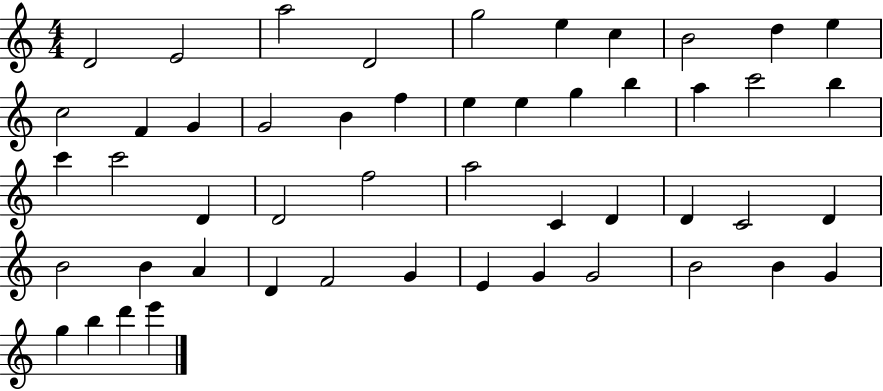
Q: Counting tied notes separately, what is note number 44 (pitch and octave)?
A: B4